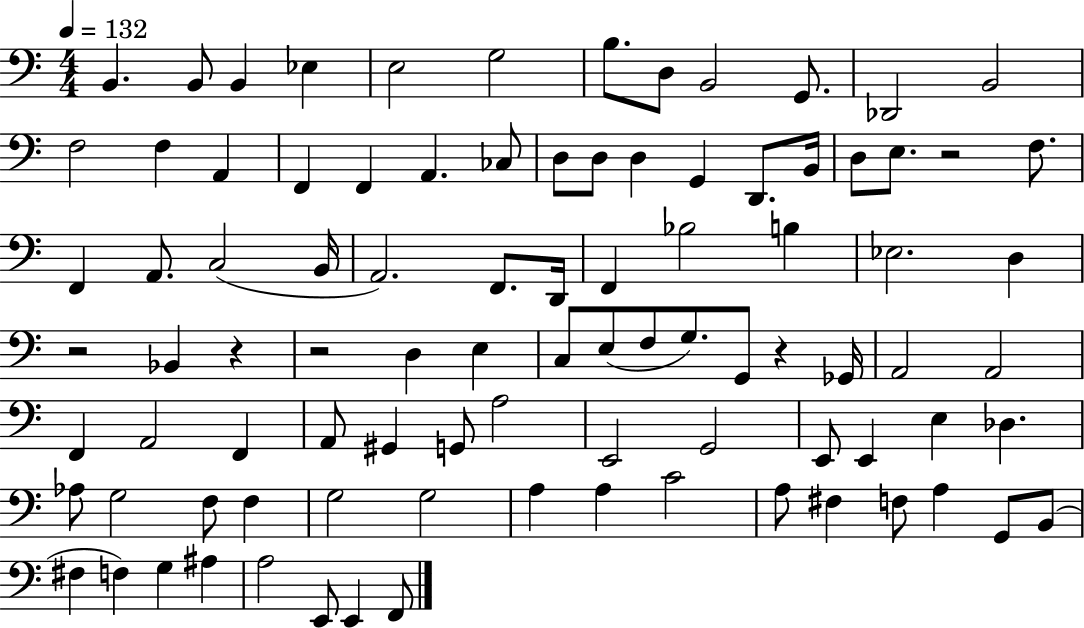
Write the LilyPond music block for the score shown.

{
  \clef bass
  \numericTimeSignature
  \time 4/4
  \key c \major
  \tempo 4 = 132
  b,4. b,8 b,4 ees4 | e2 g2 | b8. d8 b,2 g,8. | des,2 b,2 | \break f2 f4 a,4 | f,4 f,4 a,4. ces8 | d8 d8 d4 g,4 d,8. b,16 | d8 e8. r2 f8. | \break f,4 a,8. c2( b,16 | a,2.) f,8. d,16 | f,4 bes2 b4 | ees2. d4 | \break r2 bes,4 r4 | r2 d4 e4 | c8 e8( f8 g8.) g,8 r4 ges,16 | a,2 a,2 | \break f,4 a,2 f,4 | a,8 gis,4 g,8 a2 | e,2 g,2 | e,8 e,4 e4 des4. | \break aes8 g2 f8 f4 | g2 g2 | a4 a4 c'2 | a8 fis4 f8 a4 g,8 b,8( | \break fis4 f4) g4 ais4 | a2 e,8 e,4 f,8 | \bar "|."
}